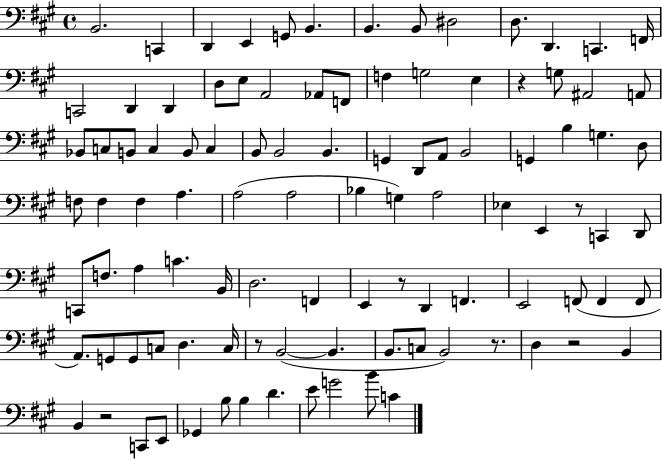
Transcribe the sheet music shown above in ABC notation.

X:1
T:
M:C
L:1/8
K:A clef=bass
B,,6 =C,,2 | D,,2 E,,2 =G,, B,,3 | B,,3 B,, ^D,4 | D,3/2 D,,3 =C,,3 =F,,/2 |
=C,,4 D,,2 D,,2 | D, E, A,,4 _A,, =F,, | =F,2 =G,4 E,2 | z2 =G, ^A,,4 =A,, |
_B,, =C, =B,, =C,2 =B,, =C,2 | B,, B,,4 B,,3 | =G,,2 D,, A,, B,,4 | =G,,2 B,2 =G,3 D, |
=F, =F,2 =F,2 A,3 | (A,4 A,4 | _B,2 =G,2) A,4 | _E,2 =E,,2 z =C,,2 D,, |
=C,, =F,3/2 A,2 =C3 B,,/2 | D,6 =F,,2 | E,,2 z D,,2 =F,,3 | E,,4 (=F,, =F,,2 =F,, |
A,,3/2) =G,, =G,, =C, D,3 =C,/2 | z (B,,4- B,,3 | B,,3/2 =C, B,,4) z3/2 | D,2 z4 B,,2 |
B,,2 z4 =C,, E,, | _G,,2 B, B,2 D3 | E =G4 B =C2 |]